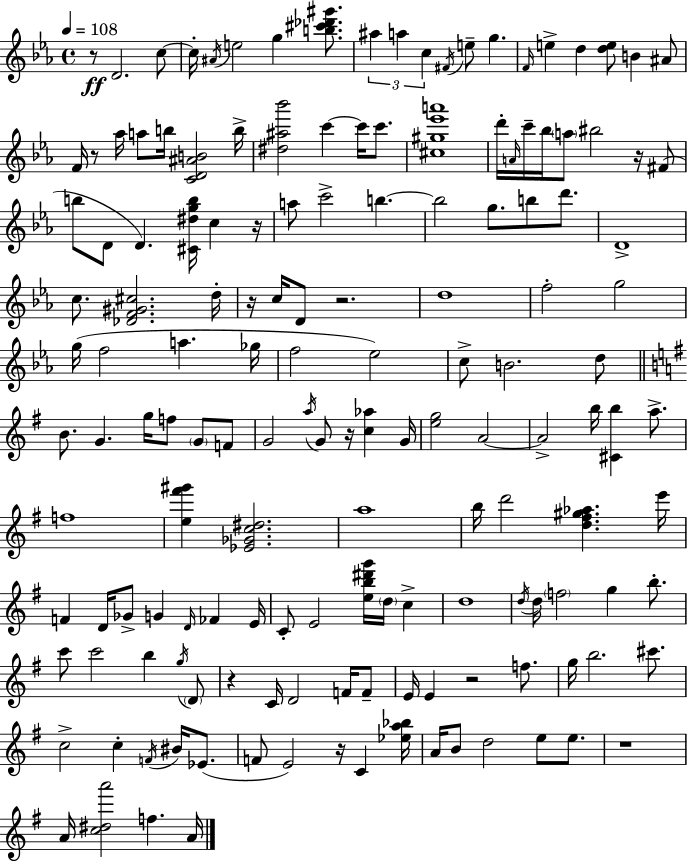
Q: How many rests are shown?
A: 11